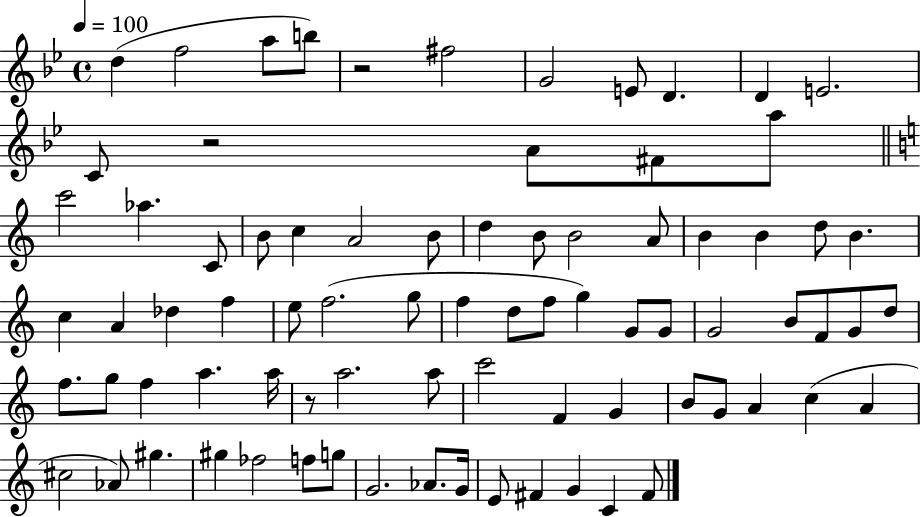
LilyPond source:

{
  \clef treble
  \time 4/4
  \defaultTimeSignature
  \key bes \major
  \tempo 4 = 100
  d''4( f''2 a''8 b''8) | r2 fis''2 | g'2 e'8 d'4. | d'4 e'2. | \break c'8 r2 a'8 fis'8 a''8 | \bar "||" \break \key c \major c'''2 aes''4. c'8 | b'8 c''4 a'2 b'8 | d''4 b'8 b'2 a'8 | b'4 b'4 d''8 b'4. | \break c''4 a'4 des''4 f''4 | e''8 f''2.( g''8 | f''4 d''8 f''8 g''4) g'8 g'8 | g'2 b'8 f'8 g'8 d''8 | \break f''8. g''8 f''4 a''4. a''16 | r8 a''2. a''8 | c'''2 f'4 g'4 | b'8 g'8 a'4 c''4( a'4 | \break cis''2 aes'8) gis''4. | gis''4 fes''2 f''8 g''8 | g'2. aes'8. g'16 | e'8 fis'4 g'4 c'4 fis'8 | \break \bar "|."
}